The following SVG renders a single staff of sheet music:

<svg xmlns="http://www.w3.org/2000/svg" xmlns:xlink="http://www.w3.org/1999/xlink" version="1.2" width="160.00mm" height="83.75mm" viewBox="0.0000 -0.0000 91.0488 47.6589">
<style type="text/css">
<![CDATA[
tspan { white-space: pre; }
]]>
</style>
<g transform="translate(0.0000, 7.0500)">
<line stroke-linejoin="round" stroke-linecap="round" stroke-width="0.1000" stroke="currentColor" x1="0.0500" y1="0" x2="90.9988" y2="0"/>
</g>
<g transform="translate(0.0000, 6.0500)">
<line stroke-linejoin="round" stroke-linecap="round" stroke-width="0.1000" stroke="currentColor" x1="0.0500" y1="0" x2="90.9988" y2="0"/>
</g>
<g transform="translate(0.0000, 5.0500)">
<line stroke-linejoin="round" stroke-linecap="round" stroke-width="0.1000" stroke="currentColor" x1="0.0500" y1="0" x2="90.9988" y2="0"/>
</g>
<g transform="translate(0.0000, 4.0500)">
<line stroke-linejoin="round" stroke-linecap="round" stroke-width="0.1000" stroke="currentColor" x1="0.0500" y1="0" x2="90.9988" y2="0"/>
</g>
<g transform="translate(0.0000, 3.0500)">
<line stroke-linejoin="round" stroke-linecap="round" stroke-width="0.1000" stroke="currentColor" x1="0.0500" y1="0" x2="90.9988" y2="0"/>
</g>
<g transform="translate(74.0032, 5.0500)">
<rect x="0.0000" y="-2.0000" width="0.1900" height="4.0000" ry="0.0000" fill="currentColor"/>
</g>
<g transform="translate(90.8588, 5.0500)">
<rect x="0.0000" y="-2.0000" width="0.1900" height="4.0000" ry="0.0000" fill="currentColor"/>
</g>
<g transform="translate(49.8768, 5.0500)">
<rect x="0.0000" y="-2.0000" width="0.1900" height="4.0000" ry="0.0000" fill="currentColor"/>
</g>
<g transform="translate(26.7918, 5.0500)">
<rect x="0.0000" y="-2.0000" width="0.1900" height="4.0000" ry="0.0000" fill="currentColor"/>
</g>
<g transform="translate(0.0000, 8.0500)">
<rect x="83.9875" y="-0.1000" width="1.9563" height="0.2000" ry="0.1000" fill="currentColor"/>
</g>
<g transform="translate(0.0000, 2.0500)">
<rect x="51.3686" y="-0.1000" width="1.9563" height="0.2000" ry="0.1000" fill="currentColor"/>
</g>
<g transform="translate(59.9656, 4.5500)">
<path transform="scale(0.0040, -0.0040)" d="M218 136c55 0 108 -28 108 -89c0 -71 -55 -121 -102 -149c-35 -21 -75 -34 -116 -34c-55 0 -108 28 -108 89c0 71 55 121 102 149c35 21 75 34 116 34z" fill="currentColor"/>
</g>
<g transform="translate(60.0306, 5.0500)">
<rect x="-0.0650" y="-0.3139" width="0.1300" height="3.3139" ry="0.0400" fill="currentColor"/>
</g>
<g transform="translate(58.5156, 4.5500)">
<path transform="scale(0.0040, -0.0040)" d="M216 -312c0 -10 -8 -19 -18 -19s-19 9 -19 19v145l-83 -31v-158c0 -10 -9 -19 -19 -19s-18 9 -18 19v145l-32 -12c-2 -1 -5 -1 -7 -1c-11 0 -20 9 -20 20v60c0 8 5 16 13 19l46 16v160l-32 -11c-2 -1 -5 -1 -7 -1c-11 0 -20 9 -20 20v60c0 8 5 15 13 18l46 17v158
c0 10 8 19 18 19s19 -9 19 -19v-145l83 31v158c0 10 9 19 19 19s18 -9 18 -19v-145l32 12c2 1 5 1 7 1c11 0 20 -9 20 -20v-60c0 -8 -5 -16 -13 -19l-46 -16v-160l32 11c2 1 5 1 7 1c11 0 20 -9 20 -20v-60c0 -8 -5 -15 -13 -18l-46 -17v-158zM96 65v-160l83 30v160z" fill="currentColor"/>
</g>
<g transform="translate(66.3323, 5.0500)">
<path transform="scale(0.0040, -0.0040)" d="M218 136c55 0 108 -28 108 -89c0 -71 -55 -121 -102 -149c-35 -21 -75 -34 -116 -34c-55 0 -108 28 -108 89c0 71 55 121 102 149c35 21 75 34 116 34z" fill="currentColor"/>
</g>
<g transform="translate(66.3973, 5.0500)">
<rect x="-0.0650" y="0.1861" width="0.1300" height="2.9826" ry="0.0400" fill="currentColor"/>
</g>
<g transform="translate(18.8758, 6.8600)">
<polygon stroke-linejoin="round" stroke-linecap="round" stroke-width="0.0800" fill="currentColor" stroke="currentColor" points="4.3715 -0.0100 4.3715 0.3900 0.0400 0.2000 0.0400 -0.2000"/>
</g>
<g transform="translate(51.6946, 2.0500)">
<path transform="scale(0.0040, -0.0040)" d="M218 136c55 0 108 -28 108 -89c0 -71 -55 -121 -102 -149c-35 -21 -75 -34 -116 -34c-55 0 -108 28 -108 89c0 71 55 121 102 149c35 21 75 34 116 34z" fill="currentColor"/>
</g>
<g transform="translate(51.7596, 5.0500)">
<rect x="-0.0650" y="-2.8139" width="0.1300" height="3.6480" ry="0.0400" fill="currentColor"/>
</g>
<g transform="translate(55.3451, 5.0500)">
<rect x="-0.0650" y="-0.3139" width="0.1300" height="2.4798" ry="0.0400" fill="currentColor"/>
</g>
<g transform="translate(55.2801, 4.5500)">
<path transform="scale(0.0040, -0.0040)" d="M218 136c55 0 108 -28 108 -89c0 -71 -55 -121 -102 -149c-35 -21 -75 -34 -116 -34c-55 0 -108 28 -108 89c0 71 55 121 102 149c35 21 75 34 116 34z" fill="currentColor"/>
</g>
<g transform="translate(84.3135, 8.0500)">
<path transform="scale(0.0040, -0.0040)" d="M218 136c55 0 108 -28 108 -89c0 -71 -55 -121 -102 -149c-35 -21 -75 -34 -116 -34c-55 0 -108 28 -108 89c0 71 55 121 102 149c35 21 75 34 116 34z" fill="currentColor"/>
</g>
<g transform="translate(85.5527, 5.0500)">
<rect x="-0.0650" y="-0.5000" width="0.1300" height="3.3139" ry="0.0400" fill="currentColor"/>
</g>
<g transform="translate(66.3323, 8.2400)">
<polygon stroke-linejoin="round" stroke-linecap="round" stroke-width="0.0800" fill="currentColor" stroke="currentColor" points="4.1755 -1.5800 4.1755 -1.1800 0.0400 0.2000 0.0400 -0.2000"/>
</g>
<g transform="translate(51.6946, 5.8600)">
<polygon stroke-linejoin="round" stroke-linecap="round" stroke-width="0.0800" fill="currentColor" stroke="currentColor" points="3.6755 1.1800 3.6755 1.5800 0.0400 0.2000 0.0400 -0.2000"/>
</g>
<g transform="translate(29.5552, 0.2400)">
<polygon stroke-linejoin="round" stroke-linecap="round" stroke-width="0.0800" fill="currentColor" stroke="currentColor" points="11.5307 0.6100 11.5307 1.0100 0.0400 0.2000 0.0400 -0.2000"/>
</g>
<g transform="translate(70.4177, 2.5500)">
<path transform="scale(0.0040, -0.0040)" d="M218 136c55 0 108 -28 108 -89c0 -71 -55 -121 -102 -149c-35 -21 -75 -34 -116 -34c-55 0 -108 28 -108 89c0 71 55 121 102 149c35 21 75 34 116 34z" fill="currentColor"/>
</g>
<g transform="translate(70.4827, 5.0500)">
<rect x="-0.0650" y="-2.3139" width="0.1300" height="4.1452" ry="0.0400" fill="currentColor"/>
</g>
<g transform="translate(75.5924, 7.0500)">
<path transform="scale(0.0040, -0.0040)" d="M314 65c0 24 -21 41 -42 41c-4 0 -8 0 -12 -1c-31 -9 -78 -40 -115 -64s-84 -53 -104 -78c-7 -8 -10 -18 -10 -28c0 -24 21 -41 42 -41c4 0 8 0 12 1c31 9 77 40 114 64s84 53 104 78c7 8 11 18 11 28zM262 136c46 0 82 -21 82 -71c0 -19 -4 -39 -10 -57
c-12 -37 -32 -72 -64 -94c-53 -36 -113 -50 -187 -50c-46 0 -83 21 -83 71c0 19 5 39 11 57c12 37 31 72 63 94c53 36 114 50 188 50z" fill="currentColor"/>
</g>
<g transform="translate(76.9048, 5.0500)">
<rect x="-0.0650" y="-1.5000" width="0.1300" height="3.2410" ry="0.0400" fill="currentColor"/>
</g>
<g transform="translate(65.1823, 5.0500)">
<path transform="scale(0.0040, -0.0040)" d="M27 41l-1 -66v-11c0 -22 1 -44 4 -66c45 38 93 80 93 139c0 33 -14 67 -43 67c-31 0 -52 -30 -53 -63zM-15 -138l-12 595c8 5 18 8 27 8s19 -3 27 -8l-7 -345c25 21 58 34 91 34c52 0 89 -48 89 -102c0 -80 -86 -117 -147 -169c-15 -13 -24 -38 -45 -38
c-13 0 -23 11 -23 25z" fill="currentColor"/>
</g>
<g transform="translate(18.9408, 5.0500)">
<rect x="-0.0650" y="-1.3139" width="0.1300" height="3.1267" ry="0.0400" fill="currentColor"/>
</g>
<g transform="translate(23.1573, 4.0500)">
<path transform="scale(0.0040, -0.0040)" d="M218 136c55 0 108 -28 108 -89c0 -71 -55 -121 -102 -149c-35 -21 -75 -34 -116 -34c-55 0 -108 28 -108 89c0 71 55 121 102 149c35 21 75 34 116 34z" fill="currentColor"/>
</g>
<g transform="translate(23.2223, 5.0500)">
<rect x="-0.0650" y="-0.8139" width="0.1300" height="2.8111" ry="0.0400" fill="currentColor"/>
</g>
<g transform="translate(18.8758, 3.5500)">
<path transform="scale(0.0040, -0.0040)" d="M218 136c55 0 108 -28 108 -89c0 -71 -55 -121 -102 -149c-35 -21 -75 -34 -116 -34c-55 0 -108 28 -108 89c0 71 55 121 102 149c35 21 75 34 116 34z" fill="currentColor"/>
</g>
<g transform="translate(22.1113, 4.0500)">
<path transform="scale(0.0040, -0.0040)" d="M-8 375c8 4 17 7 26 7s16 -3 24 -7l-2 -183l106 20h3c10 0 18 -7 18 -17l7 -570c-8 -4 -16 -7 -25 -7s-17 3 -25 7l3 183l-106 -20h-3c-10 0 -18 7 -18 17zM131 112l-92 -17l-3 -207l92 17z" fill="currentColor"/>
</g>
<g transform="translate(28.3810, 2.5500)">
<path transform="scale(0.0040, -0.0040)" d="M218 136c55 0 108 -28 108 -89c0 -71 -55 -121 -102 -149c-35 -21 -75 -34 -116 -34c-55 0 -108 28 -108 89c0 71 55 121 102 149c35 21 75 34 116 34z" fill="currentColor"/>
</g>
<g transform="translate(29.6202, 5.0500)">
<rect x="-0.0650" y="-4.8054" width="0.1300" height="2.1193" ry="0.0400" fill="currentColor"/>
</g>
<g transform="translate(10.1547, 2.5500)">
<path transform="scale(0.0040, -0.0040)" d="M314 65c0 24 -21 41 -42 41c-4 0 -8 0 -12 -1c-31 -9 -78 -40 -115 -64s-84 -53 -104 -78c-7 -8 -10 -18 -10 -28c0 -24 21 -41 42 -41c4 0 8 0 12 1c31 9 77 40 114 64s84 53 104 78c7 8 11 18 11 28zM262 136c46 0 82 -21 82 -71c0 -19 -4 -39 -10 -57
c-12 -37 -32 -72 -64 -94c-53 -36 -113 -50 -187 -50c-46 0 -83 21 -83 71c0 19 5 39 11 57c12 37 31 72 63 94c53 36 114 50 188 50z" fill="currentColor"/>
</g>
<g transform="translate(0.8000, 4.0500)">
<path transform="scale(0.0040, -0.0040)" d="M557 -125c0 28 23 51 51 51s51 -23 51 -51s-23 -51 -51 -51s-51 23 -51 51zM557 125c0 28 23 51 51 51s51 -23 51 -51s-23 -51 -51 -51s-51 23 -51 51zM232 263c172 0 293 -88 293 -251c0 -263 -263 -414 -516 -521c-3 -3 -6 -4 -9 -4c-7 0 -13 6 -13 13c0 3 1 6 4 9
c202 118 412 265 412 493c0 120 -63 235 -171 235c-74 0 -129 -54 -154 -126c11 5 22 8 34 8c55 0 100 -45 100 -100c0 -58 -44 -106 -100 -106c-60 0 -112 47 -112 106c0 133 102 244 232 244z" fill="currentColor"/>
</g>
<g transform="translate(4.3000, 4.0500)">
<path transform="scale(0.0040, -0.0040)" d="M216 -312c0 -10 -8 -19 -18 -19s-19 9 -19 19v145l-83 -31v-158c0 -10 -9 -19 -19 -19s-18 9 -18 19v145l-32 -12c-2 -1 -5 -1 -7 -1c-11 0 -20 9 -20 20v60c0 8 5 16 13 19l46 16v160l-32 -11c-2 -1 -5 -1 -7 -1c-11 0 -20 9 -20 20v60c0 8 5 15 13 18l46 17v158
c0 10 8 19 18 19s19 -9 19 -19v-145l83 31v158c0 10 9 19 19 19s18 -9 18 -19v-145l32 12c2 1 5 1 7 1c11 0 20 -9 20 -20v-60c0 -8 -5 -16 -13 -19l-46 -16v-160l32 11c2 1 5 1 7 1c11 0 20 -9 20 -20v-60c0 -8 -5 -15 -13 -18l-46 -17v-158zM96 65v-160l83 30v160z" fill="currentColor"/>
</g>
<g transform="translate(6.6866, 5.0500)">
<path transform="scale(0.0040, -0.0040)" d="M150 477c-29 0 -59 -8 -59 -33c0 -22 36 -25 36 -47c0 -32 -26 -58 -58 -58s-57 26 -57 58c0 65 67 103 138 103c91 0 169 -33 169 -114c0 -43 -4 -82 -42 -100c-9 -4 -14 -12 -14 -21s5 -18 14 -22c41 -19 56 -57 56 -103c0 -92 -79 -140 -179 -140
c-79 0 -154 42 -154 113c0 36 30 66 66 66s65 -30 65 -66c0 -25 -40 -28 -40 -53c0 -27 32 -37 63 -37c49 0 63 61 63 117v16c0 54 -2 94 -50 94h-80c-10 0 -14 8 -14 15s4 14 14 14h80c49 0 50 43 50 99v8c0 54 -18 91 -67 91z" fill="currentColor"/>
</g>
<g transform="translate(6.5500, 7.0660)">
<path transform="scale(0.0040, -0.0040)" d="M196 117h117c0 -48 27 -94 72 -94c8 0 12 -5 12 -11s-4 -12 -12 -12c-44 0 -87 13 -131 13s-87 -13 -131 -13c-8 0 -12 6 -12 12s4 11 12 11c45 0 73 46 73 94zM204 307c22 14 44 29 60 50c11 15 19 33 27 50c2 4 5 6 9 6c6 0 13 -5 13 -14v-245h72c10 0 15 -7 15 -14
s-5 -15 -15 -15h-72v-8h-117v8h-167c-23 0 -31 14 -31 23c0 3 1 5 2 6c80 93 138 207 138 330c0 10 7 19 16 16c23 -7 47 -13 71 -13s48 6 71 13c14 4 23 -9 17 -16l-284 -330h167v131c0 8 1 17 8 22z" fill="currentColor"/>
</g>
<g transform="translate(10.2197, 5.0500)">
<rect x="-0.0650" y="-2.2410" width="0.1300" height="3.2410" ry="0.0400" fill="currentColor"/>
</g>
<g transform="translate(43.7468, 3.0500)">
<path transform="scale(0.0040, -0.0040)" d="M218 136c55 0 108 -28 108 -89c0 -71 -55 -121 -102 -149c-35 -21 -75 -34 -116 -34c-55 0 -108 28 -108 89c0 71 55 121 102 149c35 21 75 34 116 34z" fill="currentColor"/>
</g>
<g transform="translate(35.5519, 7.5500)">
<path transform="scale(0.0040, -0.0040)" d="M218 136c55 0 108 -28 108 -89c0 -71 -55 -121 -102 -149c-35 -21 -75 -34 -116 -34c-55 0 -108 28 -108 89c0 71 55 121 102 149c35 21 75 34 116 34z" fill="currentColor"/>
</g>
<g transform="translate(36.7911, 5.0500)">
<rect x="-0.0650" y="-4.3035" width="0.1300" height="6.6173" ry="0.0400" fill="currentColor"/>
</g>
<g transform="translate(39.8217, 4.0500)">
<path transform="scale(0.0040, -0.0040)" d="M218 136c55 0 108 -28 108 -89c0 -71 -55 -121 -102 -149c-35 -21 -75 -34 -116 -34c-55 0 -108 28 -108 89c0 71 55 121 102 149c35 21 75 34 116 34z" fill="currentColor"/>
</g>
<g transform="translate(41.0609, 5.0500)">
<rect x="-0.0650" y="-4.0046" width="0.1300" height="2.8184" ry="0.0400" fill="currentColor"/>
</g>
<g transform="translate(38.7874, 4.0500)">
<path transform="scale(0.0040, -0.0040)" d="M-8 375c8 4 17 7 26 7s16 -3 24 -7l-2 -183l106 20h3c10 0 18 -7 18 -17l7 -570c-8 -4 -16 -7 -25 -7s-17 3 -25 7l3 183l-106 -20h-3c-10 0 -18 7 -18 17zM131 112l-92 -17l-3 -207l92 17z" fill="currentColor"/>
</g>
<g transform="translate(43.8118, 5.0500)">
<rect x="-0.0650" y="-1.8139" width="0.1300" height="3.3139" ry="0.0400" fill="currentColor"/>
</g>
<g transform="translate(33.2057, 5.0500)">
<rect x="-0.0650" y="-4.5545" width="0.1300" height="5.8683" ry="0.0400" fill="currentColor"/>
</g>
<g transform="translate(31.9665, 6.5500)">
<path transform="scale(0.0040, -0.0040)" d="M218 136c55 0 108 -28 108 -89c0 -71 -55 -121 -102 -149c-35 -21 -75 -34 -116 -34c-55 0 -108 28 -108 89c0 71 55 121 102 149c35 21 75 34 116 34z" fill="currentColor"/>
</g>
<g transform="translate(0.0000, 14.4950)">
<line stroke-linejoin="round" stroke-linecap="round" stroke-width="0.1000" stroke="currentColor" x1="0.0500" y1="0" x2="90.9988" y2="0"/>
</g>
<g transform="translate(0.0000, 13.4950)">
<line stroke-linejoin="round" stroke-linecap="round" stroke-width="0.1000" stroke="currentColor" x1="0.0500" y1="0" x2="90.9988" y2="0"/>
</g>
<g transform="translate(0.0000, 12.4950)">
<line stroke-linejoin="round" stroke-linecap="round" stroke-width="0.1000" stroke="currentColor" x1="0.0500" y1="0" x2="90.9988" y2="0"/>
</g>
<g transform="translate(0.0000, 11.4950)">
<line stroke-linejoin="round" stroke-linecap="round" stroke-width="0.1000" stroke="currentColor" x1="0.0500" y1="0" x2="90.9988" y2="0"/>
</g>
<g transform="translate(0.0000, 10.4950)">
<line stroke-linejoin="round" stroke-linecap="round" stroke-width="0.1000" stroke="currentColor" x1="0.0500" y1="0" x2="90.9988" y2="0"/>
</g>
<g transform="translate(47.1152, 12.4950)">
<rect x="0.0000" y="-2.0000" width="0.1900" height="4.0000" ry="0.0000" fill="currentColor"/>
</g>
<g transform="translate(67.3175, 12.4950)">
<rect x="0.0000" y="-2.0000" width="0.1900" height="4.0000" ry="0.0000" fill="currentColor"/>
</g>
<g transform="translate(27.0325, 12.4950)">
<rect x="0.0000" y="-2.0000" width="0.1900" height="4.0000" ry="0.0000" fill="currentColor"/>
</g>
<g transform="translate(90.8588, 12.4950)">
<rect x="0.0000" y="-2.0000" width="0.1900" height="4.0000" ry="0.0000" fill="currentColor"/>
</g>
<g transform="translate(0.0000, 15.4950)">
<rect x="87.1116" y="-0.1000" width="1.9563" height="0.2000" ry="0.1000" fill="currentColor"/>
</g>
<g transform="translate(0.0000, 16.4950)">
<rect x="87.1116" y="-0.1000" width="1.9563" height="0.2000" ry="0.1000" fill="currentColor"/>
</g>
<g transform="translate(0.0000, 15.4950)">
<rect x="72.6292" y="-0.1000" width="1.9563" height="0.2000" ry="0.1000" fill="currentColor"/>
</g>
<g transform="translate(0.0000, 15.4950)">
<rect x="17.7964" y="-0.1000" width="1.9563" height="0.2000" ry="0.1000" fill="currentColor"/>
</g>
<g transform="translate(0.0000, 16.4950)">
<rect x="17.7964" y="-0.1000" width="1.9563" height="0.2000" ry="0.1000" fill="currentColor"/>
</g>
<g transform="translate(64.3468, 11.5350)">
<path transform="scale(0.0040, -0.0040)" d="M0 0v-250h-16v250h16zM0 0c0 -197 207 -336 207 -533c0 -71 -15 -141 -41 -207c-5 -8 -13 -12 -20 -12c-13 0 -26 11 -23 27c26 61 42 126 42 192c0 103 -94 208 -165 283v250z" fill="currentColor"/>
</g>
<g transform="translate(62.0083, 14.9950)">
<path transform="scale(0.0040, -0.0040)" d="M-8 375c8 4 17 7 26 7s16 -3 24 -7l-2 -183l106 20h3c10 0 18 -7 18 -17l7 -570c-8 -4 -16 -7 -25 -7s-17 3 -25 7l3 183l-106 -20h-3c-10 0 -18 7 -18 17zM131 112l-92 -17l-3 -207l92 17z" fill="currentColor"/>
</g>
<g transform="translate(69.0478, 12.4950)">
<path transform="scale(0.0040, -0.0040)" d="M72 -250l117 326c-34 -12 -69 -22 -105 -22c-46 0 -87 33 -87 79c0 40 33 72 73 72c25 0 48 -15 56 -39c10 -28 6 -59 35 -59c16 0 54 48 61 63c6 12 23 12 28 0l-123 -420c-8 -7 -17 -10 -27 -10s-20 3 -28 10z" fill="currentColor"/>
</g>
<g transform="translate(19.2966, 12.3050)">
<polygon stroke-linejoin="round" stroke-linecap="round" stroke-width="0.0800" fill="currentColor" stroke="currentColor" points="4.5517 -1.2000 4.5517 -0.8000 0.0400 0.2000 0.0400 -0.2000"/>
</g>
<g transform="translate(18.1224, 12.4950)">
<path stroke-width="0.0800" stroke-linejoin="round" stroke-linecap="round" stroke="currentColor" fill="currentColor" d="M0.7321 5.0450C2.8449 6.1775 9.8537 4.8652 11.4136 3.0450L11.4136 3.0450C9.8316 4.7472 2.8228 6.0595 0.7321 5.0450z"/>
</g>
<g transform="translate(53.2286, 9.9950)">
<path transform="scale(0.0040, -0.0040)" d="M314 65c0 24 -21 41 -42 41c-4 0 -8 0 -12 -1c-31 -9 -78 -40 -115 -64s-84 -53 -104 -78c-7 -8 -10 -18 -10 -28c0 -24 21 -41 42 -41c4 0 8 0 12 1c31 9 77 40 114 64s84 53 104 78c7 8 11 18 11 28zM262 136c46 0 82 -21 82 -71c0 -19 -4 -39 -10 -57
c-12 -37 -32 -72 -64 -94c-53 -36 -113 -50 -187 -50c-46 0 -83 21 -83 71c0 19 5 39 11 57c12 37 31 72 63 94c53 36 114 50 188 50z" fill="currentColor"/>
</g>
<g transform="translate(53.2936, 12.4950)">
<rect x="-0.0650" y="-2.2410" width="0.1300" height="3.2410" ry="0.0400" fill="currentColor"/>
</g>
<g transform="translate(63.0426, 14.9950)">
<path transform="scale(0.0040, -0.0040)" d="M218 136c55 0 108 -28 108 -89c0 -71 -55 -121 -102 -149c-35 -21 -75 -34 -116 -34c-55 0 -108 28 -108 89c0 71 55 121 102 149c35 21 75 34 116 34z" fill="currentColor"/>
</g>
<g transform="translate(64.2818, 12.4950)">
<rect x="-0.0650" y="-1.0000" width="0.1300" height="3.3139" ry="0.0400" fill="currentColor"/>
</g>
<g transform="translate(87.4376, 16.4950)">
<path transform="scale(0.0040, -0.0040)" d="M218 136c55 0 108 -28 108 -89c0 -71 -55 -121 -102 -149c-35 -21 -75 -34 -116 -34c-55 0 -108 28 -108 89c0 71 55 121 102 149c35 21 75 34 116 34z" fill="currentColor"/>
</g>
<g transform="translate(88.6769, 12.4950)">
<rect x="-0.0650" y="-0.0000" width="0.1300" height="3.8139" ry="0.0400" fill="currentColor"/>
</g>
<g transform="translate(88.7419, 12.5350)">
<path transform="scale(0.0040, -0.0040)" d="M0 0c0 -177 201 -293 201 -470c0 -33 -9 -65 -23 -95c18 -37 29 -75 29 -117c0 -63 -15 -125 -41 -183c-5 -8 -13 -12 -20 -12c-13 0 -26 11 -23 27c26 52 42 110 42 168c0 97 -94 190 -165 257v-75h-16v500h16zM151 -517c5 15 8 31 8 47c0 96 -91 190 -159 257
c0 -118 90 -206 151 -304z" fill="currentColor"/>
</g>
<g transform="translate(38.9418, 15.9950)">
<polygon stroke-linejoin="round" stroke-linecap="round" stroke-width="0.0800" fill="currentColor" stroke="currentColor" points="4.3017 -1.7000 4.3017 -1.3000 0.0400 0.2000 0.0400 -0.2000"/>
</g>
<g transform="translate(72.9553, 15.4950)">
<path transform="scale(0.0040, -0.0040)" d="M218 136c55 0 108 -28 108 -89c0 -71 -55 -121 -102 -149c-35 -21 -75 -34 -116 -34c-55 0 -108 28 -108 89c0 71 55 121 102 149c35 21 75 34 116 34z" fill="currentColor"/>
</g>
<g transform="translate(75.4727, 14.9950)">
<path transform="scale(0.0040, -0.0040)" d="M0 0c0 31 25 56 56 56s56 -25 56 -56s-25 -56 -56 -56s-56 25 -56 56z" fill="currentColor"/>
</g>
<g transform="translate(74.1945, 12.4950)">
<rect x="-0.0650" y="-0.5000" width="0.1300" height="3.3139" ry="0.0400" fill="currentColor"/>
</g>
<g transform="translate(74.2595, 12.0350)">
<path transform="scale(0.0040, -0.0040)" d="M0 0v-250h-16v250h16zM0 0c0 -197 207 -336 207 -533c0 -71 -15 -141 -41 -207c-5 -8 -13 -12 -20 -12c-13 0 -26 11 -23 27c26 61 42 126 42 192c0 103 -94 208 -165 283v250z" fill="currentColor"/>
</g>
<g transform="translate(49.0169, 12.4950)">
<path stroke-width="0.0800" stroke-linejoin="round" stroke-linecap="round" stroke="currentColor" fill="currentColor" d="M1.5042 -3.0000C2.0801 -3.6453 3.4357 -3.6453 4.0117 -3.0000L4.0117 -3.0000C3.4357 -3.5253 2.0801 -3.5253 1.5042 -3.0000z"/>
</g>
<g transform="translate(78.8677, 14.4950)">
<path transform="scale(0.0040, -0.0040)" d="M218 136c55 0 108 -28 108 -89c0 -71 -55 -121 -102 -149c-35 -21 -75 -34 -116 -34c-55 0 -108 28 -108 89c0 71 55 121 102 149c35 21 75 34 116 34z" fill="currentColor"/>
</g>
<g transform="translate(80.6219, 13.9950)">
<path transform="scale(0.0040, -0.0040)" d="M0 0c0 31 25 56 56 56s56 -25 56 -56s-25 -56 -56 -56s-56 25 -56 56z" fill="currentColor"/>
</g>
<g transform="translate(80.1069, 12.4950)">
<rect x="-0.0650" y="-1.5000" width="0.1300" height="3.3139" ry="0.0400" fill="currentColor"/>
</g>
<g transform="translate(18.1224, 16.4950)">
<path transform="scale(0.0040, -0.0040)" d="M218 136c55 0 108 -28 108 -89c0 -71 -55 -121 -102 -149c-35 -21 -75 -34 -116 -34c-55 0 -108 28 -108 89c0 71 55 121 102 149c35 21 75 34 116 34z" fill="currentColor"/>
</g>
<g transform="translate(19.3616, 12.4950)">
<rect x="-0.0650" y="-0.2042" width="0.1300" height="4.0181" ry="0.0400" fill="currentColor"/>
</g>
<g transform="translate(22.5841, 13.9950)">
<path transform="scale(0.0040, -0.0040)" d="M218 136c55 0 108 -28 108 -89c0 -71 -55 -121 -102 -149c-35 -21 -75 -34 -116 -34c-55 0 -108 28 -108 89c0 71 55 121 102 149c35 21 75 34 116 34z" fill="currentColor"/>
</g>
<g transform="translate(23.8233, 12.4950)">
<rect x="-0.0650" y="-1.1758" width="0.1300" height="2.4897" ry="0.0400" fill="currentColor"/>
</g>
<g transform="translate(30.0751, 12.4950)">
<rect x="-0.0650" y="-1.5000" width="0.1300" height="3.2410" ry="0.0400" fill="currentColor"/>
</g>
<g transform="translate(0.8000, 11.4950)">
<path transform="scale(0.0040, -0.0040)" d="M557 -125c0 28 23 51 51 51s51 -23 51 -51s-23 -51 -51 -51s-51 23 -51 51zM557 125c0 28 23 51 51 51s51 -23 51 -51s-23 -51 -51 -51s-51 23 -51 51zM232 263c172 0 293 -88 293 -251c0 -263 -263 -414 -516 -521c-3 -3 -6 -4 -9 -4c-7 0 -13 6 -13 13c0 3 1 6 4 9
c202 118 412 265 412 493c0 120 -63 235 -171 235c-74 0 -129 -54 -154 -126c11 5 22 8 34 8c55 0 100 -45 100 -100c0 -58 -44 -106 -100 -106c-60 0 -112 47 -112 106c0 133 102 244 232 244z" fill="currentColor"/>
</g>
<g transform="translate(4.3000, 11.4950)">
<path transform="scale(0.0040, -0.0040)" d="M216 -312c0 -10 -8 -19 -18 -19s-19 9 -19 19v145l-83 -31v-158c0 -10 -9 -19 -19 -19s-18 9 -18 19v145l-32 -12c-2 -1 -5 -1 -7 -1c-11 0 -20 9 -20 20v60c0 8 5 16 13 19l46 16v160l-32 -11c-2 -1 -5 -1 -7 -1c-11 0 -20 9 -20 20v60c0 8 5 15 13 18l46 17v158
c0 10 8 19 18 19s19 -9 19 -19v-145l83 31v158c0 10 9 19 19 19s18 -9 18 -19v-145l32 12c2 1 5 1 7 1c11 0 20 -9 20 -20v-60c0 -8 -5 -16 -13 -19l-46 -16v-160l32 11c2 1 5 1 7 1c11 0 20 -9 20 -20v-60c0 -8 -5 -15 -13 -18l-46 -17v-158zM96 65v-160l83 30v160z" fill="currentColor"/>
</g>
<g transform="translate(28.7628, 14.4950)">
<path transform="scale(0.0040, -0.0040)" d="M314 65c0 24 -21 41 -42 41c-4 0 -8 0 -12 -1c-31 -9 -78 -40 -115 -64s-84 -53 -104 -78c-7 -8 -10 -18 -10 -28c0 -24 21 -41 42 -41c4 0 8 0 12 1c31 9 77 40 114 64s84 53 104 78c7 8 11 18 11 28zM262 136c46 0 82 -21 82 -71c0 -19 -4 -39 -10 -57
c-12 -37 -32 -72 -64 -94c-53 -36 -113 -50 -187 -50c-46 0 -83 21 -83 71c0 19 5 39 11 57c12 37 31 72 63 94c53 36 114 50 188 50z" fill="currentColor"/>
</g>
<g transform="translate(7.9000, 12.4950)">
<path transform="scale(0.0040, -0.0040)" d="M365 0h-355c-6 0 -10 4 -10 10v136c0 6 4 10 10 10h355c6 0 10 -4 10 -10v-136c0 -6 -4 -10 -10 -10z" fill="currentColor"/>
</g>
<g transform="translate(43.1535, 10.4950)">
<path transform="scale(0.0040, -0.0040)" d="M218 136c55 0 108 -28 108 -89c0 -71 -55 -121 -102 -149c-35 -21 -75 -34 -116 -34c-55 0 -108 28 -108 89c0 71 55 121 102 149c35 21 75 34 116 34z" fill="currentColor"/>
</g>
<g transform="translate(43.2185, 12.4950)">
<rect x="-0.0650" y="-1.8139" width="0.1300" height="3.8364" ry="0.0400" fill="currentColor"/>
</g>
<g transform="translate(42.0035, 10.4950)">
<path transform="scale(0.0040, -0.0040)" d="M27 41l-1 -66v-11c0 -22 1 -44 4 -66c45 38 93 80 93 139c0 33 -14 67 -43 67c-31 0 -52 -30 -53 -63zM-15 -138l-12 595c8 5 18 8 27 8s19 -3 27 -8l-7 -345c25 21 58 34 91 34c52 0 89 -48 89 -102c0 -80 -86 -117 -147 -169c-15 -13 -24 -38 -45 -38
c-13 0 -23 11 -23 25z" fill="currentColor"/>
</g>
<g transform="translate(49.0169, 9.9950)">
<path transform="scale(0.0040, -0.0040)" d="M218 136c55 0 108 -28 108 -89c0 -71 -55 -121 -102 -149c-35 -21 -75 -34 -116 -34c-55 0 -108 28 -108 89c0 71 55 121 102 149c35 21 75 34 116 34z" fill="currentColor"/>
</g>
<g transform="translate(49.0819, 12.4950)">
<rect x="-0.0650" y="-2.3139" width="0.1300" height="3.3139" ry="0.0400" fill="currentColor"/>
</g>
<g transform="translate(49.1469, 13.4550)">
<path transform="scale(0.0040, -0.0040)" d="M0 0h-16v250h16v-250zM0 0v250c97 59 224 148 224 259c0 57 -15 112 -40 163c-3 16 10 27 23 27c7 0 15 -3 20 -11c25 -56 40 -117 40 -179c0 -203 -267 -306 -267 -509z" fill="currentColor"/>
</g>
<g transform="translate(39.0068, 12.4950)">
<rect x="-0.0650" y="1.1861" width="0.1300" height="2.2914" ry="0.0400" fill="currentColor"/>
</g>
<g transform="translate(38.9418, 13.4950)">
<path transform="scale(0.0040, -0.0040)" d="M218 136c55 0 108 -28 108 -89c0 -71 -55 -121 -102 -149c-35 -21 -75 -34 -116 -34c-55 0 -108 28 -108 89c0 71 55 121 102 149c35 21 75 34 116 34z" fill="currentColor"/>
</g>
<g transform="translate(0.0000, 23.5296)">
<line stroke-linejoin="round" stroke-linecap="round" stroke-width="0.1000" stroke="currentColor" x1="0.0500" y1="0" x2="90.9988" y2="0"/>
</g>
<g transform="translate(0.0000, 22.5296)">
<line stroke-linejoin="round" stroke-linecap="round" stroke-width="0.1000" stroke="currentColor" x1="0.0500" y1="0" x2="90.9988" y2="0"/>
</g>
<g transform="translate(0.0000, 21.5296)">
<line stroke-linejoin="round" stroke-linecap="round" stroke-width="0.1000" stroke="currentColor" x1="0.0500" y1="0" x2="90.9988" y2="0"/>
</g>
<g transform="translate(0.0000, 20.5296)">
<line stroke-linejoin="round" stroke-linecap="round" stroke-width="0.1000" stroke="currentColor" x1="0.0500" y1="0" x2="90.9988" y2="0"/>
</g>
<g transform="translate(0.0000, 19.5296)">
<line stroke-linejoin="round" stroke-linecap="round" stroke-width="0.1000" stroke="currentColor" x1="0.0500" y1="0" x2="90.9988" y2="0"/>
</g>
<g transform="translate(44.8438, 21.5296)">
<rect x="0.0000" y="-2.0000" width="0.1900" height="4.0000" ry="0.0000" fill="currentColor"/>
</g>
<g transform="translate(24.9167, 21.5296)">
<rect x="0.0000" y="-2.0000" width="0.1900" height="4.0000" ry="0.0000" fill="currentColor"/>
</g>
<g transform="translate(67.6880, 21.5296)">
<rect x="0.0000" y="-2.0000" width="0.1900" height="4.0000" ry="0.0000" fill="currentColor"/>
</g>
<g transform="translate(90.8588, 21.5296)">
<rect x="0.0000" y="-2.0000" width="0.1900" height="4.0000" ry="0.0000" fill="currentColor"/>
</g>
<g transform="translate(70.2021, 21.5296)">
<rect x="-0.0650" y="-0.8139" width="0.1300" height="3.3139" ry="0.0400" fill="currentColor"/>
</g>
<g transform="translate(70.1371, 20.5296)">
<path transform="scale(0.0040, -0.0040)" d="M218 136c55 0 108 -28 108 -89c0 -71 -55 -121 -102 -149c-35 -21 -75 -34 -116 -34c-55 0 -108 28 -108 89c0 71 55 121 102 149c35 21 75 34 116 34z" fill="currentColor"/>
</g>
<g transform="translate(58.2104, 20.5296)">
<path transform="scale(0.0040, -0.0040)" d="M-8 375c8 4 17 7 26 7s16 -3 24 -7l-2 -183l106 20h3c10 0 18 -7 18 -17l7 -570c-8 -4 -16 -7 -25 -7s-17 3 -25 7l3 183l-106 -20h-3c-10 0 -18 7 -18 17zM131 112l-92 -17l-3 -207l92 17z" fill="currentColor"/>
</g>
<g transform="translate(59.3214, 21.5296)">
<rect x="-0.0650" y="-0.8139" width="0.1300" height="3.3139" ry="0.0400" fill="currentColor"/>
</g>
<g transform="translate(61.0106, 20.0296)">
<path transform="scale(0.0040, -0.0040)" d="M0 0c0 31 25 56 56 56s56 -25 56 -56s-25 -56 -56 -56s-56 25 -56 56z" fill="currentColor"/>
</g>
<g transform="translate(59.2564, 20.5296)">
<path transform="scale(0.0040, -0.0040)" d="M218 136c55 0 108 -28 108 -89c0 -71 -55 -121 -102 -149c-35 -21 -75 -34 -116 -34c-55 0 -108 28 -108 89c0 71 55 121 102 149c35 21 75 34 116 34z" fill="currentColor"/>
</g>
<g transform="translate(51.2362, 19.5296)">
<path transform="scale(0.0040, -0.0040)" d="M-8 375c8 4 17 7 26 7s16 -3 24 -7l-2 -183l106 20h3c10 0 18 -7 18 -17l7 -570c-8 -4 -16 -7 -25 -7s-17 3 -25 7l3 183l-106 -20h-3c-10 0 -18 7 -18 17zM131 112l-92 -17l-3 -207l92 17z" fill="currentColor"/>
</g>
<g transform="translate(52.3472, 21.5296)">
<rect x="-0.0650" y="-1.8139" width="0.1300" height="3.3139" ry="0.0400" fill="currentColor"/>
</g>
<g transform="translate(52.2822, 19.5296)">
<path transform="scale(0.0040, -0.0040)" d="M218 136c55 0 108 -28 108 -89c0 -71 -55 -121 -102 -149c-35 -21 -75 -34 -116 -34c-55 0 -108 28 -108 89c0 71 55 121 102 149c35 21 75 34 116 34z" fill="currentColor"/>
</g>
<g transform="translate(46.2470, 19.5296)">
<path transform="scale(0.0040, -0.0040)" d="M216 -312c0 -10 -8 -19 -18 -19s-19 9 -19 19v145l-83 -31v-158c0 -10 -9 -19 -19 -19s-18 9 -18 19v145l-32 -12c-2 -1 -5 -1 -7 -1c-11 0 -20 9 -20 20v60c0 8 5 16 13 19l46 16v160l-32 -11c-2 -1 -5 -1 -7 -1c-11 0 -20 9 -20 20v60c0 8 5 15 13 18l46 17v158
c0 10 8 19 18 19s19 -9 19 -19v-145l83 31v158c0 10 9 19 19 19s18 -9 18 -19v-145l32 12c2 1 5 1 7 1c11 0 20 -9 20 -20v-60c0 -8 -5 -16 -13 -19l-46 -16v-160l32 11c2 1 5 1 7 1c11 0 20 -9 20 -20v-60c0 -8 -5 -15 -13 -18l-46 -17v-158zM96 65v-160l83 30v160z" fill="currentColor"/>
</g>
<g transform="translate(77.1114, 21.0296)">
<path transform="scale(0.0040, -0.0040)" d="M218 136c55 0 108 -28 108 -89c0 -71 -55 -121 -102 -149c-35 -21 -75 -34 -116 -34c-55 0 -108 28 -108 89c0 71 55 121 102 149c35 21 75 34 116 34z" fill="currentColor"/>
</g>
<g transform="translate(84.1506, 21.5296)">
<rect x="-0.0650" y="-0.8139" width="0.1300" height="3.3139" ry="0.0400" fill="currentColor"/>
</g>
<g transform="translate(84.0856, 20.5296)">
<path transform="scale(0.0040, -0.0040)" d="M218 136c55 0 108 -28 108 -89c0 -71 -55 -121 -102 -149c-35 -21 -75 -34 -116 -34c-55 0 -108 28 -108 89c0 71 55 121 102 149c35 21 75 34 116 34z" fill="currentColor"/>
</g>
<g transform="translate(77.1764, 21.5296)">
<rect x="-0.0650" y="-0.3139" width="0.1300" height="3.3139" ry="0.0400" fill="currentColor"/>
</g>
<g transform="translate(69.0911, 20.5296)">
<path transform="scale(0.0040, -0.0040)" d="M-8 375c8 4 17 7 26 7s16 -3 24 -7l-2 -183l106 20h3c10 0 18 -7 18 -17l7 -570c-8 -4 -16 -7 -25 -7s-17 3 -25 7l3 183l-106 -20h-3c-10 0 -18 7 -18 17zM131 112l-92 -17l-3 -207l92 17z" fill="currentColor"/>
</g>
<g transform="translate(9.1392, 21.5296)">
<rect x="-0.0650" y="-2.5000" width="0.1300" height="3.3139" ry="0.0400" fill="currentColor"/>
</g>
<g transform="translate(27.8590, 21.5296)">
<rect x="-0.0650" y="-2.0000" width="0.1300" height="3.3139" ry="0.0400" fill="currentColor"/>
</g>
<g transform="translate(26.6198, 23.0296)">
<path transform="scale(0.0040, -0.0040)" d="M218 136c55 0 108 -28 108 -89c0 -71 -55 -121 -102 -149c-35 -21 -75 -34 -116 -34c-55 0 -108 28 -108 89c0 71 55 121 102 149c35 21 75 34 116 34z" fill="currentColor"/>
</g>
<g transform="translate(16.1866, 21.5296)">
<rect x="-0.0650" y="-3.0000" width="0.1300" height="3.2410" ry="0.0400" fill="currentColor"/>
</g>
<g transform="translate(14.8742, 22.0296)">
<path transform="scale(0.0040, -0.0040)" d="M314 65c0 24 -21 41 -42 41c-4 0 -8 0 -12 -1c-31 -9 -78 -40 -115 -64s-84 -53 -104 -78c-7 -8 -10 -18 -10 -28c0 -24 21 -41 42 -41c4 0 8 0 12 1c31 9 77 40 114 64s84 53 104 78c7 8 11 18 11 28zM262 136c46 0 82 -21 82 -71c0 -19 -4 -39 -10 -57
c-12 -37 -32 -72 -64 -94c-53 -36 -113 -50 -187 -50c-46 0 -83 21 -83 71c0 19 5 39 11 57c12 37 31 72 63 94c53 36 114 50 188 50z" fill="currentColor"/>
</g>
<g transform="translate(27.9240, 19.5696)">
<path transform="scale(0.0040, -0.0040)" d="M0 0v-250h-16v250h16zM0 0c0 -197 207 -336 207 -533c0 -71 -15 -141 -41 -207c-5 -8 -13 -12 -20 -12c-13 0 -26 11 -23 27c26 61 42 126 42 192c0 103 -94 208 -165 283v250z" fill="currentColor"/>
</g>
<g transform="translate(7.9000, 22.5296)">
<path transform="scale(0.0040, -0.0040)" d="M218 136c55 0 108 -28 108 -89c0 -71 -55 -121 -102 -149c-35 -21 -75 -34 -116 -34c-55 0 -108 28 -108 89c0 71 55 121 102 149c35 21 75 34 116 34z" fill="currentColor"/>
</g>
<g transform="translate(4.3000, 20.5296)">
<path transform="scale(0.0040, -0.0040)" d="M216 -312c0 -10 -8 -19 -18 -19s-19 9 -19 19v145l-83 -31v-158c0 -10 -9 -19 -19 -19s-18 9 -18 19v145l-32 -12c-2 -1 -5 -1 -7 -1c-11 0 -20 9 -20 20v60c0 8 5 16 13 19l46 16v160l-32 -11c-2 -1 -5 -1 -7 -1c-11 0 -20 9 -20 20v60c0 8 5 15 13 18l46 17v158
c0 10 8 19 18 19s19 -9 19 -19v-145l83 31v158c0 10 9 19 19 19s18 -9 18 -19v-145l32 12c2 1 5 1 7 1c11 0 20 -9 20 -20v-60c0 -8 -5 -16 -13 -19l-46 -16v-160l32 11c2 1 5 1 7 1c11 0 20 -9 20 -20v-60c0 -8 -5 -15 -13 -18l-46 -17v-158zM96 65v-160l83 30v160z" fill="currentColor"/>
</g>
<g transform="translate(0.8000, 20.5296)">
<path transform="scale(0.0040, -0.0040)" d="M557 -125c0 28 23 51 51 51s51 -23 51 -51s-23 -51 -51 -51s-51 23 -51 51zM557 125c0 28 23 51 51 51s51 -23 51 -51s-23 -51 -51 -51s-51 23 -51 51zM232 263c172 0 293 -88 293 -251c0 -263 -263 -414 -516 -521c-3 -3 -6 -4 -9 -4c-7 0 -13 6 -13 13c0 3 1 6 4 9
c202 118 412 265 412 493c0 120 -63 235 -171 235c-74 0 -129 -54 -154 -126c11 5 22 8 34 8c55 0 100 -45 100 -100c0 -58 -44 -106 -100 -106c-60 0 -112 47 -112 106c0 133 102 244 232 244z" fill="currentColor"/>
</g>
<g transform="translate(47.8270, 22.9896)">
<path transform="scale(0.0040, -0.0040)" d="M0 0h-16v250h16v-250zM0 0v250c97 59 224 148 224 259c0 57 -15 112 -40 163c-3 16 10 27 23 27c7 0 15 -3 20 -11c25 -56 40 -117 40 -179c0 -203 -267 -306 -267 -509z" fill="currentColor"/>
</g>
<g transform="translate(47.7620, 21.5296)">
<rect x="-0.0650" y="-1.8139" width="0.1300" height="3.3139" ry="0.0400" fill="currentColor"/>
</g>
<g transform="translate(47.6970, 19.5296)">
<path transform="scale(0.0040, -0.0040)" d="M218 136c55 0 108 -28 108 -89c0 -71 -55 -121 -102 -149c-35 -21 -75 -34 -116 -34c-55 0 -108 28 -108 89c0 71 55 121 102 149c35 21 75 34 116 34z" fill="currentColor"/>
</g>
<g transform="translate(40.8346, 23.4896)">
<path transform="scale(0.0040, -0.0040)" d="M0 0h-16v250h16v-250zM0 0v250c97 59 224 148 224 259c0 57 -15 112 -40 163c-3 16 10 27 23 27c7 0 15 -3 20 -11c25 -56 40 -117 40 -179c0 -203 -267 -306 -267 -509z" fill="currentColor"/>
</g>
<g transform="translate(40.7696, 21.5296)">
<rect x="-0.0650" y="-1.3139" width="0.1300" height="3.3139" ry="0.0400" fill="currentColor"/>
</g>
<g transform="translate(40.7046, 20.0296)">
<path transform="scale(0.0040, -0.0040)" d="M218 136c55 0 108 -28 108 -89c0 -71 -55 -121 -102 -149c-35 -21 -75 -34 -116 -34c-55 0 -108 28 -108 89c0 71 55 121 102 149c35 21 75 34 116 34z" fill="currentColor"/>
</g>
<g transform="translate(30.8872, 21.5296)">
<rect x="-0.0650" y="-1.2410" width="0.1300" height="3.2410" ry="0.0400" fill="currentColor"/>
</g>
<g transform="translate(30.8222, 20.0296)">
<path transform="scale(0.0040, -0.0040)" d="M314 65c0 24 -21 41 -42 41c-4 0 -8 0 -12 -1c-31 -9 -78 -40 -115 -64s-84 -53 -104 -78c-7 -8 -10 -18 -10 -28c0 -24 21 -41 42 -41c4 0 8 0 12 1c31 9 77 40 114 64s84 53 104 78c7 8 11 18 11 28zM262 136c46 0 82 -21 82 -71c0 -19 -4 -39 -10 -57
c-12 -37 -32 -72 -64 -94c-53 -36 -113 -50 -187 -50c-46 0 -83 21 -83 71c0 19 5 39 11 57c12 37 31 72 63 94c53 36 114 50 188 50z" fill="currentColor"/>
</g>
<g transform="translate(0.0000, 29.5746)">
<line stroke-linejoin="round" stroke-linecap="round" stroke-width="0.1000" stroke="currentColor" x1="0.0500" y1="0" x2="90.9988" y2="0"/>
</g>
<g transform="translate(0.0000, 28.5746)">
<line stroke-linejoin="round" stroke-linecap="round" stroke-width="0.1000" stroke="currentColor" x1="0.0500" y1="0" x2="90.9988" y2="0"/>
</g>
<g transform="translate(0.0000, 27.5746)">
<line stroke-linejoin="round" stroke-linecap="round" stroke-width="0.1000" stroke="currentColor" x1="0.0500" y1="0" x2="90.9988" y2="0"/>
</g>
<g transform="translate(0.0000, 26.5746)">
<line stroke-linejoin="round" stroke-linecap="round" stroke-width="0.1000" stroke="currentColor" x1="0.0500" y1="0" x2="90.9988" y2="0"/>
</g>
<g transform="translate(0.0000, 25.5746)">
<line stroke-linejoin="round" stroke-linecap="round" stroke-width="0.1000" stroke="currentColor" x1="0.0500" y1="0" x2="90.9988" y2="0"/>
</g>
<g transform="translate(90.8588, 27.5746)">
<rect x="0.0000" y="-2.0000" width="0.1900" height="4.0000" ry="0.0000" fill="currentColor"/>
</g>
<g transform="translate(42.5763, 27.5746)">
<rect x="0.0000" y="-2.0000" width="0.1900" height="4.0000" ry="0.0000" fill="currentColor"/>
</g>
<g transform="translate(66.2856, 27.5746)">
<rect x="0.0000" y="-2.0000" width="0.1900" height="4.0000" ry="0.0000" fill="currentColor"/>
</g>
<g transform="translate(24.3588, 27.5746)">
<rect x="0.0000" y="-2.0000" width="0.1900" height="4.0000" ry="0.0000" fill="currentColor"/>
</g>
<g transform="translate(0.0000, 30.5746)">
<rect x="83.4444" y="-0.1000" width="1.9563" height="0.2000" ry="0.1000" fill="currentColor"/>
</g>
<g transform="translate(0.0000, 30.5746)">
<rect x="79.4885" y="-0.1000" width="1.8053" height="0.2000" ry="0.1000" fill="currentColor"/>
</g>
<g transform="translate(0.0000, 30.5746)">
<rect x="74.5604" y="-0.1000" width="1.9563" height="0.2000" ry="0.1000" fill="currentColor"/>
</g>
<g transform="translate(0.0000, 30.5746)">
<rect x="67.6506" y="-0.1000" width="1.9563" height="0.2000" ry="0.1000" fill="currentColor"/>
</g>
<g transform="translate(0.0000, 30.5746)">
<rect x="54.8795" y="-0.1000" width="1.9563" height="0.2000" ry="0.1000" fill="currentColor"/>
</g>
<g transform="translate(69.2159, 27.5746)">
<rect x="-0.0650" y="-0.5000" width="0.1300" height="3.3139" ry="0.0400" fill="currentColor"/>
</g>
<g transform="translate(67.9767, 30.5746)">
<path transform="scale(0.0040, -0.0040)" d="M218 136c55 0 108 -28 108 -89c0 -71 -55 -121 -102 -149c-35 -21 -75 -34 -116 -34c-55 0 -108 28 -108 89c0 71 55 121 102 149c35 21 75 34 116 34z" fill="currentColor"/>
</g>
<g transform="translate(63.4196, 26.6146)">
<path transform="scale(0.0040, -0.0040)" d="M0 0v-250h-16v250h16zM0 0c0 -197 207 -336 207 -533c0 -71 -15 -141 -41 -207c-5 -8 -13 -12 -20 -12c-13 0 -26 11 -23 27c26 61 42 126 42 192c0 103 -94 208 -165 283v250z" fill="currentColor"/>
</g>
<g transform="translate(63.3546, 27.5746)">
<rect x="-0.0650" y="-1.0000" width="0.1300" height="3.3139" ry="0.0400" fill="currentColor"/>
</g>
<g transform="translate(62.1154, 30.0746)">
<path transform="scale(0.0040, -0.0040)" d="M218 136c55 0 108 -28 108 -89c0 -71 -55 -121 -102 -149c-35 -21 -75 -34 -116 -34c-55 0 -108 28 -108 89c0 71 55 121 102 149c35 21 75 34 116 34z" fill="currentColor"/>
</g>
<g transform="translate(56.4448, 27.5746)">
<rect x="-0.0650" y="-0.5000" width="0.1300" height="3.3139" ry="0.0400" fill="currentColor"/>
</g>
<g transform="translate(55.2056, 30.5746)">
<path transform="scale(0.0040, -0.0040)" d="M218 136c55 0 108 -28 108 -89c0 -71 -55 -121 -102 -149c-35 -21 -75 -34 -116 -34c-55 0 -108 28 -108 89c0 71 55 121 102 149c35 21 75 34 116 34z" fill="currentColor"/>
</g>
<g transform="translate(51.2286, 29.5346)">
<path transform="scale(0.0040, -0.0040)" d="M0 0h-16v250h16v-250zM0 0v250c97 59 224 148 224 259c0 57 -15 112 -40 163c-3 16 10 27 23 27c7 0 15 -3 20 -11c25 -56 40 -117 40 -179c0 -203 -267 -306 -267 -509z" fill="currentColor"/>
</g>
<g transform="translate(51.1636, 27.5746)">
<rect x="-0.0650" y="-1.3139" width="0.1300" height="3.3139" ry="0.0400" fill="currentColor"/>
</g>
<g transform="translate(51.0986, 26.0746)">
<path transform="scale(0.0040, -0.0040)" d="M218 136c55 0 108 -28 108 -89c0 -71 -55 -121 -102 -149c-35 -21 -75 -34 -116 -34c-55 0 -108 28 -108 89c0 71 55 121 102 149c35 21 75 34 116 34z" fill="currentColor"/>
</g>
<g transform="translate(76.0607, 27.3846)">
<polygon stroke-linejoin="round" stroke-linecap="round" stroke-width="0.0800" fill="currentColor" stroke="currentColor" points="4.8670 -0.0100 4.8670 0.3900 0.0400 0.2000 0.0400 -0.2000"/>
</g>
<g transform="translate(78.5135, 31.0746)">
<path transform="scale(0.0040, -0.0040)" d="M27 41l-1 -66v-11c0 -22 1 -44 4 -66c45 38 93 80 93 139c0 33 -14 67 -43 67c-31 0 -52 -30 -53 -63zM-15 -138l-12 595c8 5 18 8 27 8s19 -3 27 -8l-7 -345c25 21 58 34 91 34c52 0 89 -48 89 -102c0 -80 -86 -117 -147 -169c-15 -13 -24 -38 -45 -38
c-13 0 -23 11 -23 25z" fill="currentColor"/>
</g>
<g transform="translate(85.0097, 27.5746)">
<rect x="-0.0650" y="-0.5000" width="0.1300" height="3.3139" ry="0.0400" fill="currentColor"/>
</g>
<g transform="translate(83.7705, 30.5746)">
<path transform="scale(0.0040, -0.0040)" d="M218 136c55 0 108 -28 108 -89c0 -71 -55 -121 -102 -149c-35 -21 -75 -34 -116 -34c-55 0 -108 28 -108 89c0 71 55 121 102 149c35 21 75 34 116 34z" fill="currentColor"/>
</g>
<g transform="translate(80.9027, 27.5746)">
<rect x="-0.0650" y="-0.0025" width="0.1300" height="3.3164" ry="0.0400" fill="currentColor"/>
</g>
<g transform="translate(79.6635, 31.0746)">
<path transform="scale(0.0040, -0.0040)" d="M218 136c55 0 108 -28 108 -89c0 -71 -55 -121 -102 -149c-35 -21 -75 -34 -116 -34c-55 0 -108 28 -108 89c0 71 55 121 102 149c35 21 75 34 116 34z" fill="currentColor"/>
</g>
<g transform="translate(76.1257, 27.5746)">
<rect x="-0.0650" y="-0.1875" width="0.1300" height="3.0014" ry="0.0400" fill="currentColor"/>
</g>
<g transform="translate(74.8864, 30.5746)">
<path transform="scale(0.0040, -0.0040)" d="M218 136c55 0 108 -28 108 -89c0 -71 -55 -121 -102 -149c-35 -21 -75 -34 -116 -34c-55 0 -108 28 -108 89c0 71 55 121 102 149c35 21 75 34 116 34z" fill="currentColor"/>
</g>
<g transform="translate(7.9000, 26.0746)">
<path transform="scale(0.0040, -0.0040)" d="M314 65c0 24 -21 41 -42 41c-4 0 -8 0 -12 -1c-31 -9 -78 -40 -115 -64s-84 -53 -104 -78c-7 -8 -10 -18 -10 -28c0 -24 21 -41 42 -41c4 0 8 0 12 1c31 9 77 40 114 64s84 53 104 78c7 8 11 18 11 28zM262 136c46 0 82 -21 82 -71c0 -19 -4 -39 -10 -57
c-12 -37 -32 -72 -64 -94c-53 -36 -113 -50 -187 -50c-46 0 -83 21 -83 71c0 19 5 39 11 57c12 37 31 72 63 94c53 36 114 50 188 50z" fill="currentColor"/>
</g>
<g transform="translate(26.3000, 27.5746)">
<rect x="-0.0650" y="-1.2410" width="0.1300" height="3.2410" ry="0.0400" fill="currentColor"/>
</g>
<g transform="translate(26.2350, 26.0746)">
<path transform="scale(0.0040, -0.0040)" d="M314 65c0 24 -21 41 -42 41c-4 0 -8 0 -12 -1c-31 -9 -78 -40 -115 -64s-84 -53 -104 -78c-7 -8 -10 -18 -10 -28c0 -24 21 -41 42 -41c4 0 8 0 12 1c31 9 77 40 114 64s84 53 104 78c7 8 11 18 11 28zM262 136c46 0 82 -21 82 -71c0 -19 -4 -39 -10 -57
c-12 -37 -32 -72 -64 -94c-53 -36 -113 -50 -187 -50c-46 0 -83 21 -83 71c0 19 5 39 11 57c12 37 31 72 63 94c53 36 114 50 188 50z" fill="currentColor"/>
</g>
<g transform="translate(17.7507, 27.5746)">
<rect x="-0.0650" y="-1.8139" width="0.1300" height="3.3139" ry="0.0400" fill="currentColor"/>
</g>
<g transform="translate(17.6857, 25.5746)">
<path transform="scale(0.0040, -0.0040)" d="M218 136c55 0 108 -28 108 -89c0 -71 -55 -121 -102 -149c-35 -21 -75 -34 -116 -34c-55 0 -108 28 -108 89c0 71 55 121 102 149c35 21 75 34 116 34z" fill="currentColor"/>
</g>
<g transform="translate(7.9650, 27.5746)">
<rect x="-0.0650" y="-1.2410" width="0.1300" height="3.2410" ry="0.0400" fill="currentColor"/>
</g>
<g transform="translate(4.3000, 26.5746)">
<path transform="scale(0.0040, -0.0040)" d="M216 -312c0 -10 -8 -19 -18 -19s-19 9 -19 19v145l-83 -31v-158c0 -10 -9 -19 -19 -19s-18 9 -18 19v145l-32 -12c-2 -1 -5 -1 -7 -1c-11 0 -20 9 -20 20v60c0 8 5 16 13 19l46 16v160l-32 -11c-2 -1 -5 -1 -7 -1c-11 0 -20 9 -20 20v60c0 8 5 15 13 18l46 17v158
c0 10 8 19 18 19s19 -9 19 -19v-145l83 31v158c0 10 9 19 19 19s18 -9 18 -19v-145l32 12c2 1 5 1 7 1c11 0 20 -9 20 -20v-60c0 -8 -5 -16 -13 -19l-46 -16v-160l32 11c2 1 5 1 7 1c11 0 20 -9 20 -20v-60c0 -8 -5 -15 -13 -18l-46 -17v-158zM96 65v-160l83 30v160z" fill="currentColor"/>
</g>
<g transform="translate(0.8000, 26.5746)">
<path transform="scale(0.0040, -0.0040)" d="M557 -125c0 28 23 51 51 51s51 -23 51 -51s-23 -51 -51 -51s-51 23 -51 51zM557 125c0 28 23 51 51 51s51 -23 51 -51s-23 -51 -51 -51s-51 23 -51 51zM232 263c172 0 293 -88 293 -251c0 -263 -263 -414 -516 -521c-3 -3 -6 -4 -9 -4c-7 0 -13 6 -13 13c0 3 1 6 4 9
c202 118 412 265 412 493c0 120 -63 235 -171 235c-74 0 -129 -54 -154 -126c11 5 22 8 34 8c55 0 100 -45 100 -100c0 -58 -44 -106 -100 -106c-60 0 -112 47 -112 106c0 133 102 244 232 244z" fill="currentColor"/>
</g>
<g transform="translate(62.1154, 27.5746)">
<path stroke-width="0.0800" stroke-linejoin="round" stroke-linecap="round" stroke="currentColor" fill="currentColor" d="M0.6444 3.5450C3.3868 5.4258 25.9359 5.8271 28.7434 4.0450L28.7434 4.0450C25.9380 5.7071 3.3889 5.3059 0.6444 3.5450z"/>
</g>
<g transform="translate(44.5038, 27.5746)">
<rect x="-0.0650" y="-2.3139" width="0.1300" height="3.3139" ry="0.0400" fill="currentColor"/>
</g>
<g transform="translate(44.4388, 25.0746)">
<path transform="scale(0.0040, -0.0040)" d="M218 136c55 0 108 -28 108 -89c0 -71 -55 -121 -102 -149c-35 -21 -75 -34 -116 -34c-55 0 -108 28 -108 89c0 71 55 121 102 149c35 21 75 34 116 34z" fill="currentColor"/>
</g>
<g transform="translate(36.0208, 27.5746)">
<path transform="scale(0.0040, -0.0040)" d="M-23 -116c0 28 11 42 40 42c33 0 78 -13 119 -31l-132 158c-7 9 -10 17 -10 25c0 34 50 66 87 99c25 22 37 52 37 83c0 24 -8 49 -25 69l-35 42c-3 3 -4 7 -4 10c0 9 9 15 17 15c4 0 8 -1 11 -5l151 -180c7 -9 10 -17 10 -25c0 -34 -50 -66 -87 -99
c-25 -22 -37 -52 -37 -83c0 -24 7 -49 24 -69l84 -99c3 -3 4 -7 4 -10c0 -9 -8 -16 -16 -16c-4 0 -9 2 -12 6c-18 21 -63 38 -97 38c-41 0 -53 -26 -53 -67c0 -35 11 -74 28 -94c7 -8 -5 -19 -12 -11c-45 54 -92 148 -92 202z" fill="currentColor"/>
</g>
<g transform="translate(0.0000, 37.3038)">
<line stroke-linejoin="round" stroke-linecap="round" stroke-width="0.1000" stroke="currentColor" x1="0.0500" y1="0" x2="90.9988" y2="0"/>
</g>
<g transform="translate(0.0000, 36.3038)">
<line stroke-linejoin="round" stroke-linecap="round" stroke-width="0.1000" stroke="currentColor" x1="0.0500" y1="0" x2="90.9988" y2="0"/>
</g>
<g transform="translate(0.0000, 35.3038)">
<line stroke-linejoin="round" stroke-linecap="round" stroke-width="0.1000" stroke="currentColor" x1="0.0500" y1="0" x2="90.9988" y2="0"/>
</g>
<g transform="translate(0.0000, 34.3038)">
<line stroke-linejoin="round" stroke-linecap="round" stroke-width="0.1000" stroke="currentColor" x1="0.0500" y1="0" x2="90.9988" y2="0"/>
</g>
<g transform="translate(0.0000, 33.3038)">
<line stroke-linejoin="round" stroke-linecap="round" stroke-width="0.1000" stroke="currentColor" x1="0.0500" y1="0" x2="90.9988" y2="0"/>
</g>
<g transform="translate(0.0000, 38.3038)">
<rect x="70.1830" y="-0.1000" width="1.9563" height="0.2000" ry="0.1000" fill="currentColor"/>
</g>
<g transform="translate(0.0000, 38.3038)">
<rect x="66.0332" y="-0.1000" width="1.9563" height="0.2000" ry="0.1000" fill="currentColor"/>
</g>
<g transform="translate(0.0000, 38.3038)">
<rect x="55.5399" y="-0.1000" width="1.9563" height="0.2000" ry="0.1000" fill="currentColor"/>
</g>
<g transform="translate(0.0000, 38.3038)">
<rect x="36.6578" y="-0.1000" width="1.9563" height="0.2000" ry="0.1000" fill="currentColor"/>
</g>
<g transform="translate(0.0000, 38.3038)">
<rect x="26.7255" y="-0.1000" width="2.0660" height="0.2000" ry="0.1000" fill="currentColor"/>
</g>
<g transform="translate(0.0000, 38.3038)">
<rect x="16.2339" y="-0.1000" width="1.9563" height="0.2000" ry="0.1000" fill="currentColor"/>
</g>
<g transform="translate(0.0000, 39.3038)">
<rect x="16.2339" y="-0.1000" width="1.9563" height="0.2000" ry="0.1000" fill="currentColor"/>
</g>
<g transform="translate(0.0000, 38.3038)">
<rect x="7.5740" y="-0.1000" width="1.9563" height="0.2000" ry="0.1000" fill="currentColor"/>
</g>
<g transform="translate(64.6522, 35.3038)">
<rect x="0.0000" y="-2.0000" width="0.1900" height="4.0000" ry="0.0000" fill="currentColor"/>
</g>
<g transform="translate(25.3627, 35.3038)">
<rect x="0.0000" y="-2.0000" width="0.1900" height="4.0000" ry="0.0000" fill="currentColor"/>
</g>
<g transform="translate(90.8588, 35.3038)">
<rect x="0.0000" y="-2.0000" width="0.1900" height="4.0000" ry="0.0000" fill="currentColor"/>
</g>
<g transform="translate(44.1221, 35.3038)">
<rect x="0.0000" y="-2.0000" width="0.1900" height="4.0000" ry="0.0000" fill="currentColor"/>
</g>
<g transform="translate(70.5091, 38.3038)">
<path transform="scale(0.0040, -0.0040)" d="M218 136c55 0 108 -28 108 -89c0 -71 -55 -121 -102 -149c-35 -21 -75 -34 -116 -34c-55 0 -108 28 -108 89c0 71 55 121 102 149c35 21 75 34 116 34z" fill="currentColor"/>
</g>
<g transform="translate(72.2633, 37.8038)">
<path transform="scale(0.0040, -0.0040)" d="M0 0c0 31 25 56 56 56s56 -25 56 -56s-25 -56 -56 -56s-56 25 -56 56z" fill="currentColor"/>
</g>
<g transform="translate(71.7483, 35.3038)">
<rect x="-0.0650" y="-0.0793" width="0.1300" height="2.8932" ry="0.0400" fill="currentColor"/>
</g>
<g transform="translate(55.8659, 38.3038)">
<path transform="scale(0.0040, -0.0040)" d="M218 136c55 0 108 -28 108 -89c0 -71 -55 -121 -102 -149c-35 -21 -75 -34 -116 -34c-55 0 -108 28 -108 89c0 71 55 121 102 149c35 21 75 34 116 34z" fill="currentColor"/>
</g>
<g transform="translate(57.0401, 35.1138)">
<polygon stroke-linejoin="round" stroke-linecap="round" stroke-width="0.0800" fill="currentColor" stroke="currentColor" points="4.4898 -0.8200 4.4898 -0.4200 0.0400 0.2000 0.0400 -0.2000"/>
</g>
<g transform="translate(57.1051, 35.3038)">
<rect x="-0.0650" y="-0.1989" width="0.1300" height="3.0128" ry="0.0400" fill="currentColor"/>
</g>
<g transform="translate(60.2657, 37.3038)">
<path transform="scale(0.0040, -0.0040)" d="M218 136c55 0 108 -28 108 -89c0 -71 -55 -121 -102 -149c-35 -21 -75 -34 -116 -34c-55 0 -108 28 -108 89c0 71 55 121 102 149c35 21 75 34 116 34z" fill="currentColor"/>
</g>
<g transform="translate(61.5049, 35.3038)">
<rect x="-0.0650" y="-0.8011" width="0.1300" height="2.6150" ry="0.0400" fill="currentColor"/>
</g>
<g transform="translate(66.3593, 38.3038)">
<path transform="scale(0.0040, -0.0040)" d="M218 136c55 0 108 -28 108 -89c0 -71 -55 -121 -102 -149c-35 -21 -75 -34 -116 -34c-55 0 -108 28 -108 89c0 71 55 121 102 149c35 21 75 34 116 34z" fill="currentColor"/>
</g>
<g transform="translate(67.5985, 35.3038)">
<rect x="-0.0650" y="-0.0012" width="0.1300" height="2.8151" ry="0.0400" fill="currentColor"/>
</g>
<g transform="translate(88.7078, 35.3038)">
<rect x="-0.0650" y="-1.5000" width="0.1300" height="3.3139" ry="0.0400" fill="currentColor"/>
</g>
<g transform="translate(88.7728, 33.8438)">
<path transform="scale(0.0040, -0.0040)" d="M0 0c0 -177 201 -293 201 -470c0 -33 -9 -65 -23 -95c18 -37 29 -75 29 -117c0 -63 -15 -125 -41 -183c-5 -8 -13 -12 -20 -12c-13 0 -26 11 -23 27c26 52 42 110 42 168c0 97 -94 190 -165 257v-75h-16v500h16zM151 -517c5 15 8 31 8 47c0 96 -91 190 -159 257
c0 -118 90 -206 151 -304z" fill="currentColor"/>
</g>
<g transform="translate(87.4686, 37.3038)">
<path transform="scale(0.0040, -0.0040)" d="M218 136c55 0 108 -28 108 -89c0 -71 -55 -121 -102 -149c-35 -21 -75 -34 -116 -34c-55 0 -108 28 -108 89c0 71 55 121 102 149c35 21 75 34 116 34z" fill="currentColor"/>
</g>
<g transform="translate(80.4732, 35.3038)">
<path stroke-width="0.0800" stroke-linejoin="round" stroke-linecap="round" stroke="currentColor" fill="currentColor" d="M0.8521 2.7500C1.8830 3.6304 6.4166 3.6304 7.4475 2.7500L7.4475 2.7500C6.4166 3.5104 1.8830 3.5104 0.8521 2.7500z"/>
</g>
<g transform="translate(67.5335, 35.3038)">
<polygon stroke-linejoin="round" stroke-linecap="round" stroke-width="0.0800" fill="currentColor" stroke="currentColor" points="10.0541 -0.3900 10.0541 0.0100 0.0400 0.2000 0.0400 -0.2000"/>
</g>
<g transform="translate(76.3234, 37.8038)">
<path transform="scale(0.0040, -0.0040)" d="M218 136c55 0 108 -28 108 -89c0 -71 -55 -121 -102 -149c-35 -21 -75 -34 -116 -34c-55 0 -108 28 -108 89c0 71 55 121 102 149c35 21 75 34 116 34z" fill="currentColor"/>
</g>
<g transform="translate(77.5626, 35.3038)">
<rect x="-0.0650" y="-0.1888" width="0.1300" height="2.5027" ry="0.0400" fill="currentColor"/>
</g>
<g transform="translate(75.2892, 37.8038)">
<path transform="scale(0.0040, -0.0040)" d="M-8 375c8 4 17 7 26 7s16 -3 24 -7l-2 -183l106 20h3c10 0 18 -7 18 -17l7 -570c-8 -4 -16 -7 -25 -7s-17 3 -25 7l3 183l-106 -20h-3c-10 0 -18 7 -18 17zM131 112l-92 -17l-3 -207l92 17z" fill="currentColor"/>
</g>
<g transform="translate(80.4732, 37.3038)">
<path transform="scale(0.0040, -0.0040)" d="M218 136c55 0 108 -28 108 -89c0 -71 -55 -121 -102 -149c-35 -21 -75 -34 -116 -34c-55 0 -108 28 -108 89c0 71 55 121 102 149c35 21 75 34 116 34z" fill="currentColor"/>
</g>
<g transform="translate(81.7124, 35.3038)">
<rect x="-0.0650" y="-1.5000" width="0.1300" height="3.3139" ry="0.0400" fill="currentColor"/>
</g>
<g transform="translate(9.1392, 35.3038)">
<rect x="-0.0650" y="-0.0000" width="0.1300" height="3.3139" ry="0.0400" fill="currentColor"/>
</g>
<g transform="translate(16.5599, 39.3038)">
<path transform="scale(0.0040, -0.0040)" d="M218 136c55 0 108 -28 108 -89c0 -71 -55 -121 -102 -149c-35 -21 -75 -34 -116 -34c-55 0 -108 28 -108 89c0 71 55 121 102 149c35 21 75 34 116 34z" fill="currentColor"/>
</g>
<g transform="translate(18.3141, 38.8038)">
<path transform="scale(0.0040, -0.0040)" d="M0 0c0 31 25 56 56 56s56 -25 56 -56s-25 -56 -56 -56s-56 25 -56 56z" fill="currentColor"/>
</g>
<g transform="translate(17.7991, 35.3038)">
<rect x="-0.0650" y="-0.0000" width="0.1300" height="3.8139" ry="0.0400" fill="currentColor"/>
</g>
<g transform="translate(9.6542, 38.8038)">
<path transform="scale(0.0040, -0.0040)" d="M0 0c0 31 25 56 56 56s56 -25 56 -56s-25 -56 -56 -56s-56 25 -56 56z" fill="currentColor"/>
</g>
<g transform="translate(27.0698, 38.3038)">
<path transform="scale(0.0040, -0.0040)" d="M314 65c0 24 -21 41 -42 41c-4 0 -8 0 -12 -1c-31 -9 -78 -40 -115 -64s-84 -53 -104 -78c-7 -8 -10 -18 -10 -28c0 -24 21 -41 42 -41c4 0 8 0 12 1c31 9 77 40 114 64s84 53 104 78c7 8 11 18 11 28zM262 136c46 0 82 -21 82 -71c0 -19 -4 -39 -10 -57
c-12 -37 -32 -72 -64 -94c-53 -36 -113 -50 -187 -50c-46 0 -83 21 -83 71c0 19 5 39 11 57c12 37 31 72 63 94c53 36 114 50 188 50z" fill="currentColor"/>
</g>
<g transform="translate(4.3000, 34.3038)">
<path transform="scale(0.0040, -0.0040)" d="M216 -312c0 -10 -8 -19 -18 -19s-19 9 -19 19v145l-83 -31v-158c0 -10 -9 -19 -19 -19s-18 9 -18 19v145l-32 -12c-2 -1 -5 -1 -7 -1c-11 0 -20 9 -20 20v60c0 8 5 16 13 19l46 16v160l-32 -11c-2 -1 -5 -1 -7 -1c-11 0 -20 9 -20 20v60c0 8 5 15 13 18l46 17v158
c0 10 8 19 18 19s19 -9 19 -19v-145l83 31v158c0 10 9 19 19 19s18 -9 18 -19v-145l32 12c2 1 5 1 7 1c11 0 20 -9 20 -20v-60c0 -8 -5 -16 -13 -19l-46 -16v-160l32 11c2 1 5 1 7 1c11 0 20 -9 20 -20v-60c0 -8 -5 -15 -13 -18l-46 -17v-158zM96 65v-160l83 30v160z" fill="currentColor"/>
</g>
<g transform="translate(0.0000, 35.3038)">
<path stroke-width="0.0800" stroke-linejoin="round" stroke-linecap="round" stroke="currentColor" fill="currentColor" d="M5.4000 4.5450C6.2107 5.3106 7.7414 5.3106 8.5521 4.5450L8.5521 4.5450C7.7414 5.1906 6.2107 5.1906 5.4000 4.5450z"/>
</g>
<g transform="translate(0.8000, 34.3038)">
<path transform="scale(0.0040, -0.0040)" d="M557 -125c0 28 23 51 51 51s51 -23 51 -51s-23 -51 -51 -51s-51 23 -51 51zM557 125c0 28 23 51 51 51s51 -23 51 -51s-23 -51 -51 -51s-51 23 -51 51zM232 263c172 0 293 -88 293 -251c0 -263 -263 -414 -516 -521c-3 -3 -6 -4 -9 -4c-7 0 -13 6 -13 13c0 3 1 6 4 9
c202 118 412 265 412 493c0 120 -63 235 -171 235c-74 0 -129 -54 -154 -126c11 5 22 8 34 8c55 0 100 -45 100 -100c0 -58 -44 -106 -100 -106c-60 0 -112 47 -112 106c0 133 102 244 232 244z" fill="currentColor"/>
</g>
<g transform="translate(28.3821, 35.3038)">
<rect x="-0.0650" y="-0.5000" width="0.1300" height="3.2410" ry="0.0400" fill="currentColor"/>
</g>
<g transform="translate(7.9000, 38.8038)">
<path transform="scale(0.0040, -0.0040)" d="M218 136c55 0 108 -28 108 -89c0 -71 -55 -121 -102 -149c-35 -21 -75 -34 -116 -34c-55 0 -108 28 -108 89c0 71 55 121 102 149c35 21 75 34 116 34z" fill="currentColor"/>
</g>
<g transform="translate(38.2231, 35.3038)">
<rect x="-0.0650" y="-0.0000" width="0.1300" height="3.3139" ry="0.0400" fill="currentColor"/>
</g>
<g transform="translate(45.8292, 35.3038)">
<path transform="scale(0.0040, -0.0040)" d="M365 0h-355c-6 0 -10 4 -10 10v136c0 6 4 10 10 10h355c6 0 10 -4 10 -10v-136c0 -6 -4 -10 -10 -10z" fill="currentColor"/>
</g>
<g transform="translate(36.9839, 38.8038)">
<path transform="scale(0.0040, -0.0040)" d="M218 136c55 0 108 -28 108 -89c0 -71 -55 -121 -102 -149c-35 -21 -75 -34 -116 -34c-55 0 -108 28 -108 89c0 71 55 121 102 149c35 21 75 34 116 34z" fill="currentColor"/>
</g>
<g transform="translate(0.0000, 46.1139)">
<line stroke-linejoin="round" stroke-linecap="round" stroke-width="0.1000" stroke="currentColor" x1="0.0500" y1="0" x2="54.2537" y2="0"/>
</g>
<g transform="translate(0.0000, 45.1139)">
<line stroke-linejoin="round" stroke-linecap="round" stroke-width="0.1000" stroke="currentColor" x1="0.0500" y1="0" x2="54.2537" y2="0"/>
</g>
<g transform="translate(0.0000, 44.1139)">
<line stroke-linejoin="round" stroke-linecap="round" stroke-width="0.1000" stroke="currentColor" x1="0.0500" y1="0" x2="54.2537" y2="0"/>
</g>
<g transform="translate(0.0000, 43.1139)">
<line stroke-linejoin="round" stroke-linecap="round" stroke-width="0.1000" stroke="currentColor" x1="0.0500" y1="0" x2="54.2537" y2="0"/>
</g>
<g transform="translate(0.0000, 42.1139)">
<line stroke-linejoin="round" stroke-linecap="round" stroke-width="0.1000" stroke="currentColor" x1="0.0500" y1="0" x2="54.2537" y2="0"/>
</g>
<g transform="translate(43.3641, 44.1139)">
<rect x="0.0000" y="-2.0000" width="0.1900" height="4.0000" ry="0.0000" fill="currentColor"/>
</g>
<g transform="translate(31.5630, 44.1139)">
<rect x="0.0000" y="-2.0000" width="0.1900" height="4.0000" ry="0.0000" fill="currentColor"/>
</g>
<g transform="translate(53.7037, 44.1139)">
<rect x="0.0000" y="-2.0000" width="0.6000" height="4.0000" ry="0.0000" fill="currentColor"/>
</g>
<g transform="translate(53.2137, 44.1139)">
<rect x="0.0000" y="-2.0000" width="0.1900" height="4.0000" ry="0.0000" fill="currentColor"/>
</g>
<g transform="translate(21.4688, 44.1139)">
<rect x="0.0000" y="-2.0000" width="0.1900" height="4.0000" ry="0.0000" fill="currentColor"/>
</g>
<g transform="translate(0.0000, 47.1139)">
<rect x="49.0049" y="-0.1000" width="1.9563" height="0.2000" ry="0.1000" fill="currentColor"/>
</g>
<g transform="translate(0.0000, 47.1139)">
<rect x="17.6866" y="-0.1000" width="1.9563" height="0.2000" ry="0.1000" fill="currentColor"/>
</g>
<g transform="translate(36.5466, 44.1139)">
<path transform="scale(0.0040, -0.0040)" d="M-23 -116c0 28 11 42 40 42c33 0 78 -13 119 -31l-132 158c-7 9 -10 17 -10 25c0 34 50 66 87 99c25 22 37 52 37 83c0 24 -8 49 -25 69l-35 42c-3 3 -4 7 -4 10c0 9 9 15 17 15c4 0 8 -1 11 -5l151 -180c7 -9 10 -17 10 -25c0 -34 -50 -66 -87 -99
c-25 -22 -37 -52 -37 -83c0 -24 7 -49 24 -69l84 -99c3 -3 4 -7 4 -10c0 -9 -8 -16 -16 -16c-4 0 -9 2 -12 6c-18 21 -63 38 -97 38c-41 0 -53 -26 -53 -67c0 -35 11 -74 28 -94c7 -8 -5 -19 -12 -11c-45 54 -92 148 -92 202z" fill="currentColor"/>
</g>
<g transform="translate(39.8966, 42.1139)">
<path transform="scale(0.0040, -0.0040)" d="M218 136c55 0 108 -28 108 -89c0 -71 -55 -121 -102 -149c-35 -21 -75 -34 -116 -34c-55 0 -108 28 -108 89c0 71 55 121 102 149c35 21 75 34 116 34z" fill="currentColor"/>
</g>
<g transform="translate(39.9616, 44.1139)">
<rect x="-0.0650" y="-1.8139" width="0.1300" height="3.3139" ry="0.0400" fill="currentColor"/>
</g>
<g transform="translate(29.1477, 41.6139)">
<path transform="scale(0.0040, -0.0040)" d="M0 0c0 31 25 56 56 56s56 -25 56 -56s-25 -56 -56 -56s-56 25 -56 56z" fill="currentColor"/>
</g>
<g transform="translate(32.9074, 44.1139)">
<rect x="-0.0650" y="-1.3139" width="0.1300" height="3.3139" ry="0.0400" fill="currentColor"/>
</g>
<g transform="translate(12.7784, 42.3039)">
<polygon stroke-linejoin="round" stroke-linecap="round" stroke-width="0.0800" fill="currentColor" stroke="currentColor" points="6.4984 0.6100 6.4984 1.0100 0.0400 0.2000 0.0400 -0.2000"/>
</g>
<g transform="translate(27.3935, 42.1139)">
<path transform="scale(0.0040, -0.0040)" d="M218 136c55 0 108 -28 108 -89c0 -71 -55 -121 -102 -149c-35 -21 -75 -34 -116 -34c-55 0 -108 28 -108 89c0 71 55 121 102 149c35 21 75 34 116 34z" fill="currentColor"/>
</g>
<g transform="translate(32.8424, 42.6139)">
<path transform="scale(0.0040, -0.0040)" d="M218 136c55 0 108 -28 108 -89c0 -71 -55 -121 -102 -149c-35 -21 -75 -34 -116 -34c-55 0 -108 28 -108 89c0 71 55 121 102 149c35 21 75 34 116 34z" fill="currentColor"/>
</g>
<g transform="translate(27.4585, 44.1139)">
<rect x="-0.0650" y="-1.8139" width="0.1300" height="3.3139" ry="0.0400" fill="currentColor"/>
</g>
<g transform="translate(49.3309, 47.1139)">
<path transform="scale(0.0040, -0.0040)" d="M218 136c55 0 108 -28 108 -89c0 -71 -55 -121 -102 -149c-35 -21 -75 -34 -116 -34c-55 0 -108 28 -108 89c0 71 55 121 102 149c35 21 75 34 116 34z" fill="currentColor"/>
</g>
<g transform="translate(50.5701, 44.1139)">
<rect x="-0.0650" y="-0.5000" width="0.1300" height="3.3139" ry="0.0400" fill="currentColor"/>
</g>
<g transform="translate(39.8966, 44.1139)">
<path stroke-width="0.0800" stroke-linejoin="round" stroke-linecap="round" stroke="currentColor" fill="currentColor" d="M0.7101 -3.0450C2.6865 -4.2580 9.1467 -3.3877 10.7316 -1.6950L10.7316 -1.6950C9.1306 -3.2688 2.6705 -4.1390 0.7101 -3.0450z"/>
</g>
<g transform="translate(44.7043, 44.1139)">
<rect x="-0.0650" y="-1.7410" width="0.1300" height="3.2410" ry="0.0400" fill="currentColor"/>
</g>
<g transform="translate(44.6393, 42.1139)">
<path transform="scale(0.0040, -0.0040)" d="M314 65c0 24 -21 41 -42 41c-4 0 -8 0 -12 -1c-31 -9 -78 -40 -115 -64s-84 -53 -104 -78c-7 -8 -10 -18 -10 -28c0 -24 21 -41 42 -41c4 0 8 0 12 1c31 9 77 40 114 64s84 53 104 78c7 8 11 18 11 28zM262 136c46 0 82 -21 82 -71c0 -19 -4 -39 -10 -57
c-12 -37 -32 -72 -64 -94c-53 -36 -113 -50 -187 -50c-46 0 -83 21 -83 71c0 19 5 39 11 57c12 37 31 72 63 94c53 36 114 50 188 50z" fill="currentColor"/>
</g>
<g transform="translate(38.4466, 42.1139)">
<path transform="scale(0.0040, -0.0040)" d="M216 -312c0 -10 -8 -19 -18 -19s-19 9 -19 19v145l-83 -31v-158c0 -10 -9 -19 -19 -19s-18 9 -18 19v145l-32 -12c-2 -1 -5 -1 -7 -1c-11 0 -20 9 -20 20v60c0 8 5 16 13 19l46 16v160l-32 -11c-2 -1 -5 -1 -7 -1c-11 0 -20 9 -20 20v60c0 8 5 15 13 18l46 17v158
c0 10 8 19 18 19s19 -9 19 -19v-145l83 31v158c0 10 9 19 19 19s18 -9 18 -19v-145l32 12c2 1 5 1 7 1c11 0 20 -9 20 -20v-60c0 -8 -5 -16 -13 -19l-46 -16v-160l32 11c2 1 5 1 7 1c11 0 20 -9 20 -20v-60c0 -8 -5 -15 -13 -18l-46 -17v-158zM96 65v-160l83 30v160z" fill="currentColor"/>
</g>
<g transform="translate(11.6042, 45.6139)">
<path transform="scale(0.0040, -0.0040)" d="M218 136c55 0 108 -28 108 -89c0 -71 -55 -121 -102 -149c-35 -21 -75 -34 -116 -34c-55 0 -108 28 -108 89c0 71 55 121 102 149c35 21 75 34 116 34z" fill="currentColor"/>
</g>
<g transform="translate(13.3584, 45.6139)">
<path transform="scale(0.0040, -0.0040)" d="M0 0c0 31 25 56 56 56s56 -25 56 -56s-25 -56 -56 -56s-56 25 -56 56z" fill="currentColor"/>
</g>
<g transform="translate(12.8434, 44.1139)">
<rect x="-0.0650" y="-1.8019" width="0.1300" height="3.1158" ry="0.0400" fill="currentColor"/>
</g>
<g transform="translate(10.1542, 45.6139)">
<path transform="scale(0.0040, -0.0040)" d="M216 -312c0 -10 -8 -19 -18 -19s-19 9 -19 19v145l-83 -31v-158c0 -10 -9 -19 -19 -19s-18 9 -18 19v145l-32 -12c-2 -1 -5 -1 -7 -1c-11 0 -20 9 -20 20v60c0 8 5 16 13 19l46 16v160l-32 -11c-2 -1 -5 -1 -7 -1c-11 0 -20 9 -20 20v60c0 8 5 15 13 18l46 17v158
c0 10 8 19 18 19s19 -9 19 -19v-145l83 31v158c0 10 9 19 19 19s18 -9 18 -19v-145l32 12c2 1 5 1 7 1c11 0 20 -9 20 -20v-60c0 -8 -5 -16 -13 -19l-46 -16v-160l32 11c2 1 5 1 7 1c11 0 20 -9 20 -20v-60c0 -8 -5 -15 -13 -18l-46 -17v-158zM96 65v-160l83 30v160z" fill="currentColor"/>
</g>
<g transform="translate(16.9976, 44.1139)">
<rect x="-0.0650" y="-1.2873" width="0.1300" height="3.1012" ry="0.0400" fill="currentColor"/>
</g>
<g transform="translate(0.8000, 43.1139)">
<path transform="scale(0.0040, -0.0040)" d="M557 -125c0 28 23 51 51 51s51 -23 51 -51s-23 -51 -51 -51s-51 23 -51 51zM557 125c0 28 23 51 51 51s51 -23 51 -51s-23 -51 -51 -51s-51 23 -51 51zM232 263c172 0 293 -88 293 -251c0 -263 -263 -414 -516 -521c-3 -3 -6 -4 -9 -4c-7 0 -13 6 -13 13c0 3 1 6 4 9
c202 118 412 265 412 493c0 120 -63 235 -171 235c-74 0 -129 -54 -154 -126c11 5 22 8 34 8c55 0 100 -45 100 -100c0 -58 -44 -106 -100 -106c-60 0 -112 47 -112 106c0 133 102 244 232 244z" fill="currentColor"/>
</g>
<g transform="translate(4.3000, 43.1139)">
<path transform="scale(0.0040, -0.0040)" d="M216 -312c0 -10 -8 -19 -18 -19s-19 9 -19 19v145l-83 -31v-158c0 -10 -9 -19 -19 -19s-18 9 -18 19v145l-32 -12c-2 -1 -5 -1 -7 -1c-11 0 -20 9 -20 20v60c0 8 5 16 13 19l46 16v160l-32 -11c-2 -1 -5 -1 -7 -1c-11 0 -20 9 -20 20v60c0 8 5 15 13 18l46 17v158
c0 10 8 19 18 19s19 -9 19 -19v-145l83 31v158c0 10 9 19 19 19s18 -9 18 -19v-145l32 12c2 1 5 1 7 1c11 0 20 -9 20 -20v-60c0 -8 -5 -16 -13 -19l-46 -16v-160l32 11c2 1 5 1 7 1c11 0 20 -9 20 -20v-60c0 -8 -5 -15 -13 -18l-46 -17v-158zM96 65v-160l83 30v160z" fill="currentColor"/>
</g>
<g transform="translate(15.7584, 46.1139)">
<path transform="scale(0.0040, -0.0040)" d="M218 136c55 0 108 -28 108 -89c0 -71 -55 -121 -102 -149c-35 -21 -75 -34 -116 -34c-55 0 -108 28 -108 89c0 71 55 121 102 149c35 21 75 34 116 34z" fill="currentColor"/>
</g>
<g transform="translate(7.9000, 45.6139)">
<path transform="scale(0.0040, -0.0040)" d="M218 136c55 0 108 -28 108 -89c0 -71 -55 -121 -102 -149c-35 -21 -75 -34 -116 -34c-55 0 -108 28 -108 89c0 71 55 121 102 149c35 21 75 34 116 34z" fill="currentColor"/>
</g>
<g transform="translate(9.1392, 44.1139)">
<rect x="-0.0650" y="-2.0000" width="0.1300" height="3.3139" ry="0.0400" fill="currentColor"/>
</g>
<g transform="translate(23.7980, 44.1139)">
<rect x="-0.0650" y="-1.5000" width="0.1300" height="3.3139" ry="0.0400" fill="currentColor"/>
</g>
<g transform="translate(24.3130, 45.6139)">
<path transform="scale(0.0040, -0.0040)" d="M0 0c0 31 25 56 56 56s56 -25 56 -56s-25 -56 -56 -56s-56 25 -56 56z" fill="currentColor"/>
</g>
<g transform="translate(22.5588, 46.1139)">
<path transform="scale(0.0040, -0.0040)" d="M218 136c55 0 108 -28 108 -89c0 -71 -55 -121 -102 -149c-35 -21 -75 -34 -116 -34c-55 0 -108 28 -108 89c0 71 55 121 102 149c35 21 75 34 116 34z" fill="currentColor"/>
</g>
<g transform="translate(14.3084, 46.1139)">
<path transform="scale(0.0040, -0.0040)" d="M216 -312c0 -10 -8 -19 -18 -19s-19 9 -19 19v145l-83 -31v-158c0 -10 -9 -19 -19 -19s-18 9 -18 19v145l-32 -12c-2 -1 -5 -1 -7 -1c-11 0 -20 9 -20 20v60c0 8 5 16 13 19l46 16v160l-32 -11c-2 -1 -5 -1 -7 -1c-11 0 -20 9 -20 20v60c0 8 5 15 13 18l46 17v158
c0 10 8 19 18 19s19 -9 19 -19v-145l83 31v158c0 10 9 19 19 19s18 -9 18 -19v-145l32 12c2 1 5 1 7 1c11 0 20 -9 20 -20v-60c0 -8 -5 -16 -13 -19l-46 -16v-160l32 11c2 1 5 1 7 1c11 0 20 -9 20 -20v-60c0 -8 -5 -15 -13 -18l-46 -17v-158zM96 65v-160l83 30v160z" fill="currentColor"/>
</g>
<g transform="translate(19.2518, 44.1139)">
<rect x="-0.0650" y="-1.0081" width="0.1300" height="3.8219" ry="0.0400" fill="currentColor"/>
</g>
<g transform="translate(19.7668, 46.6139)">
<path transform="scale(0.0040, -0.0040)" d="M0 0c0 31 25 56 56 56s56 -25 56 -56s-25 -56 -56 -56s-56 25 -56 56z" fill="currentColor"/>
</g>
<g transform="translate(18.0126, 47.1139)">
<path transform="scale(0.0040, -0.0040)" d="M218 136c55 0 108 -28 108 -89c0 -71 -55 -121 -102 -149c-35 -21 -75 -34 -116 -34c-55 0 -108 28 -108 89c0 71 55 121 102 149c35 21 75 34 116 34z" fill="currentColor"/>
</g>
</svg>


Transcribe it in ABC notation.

X:1
T:
M:3/4
L:1/8
K:G clef=bass
B,4 G, =F, | B, A,, F,, =F, A,2 | C E, ^E,2 _D, B, | G,,4 E,,2 |
z4 (C,, A,, | G,,4) B,, _A, | B,- B,4 =F,, | z E,,3/2 G,,3 C,,/2 |
B,,2 C,4 | A,, G,4 G, | ^A, =A,2 =F,3 | =F,2 E,2 =F,2 |
G,4 A,2 | G,4 z2 | B,2 G, E,,2 (F,, | E,,2 E,, _D,, E,,2 |
D,,3) C,,3 | E,,4 D,,2 | z4 E,, G,, | E,, E,,3/2 =F,, G,,2- G,,/2 |
A,,2 ^A,,3/2 ^G,, E,,3/2 | G,,3 A,3 | G,2 z2 (^A,2 | A,4 E,,2) |]